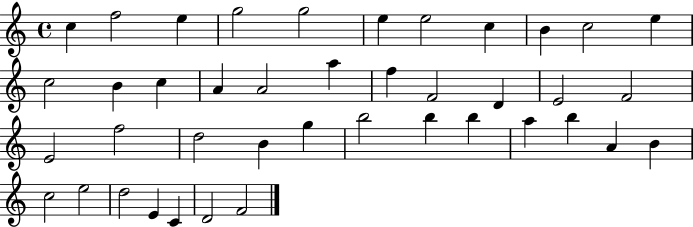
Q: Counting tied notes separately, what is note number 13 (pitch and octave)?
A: B4